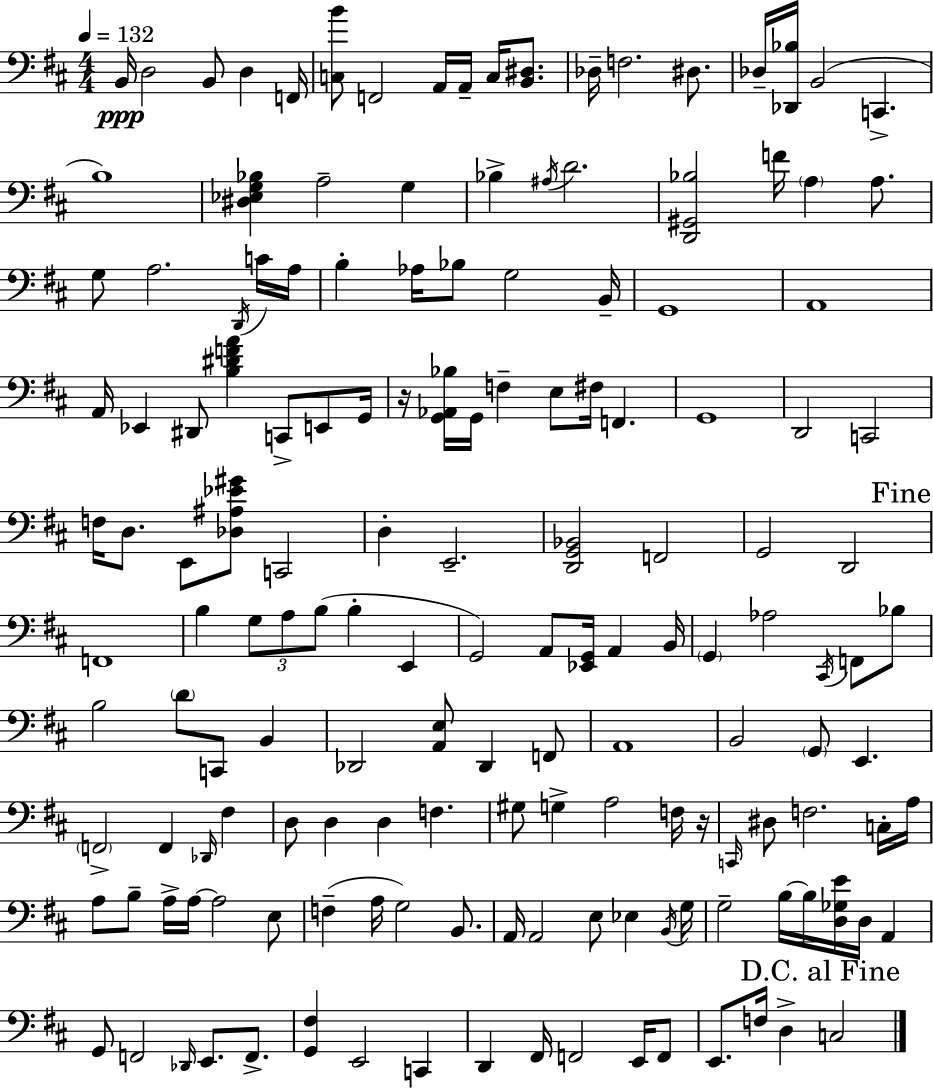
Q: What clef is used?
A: bass